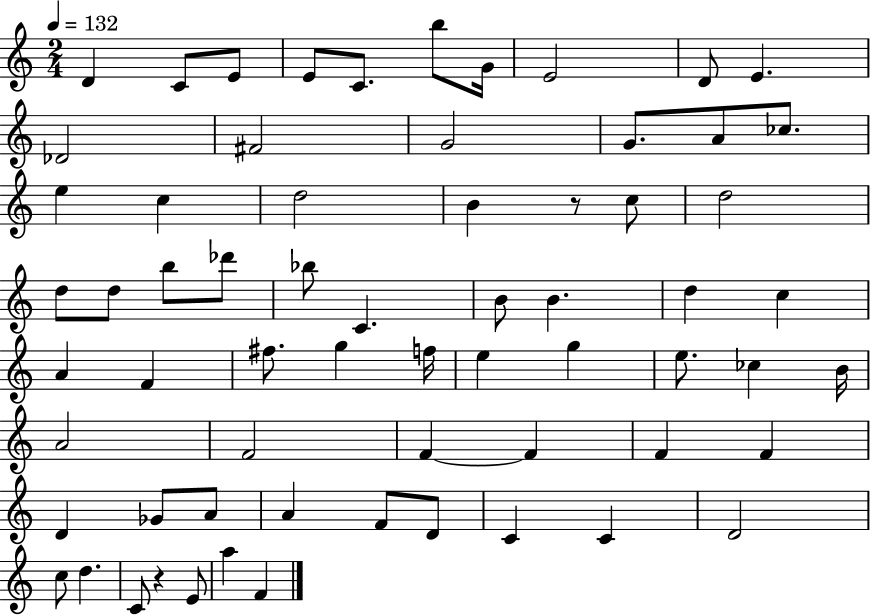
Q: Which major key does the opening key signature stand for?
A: C major